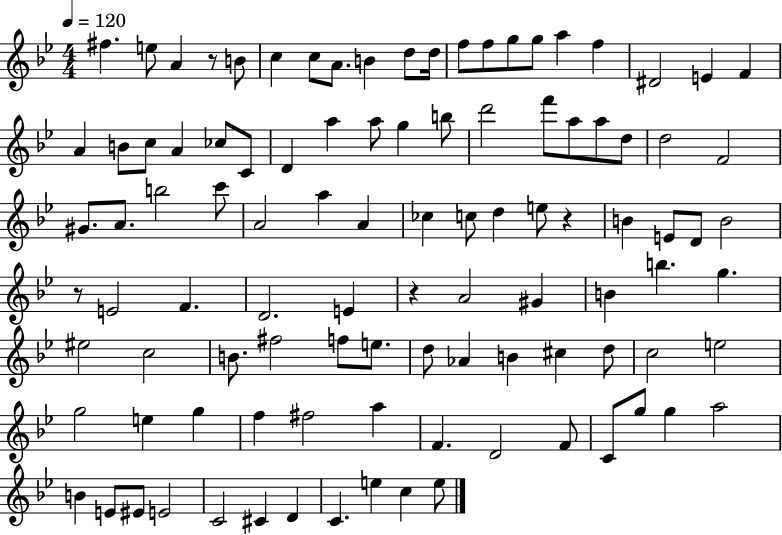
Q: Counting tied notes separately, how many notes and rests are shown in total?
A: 102